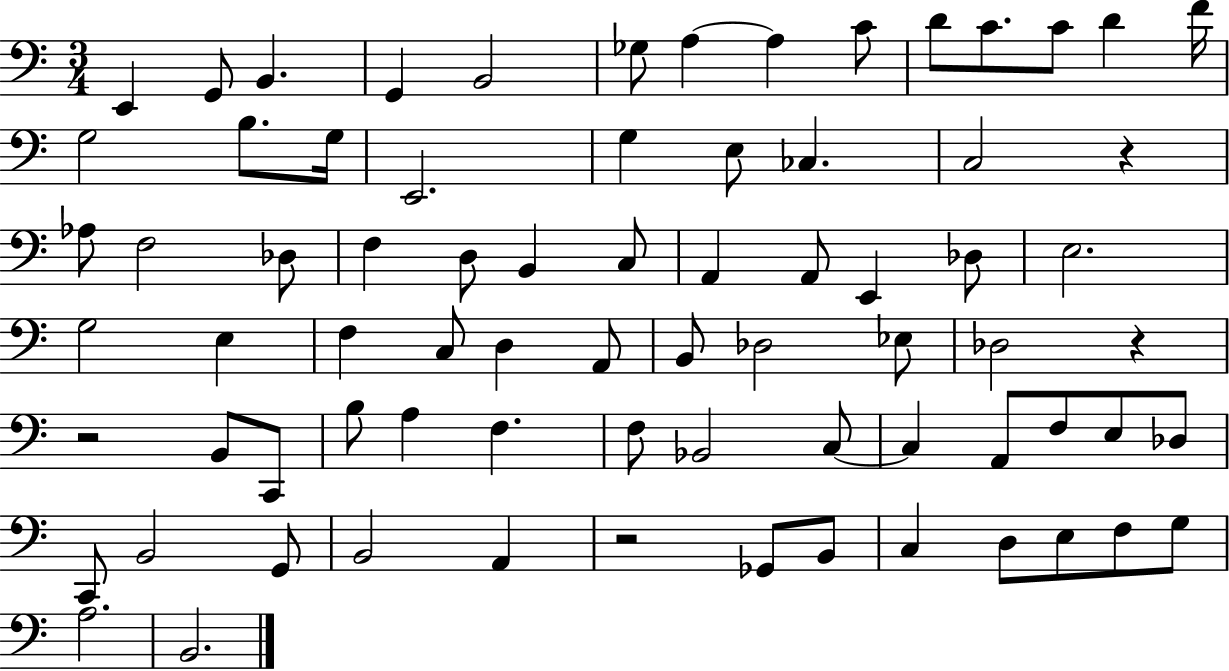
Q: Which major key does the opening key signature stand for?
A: C major